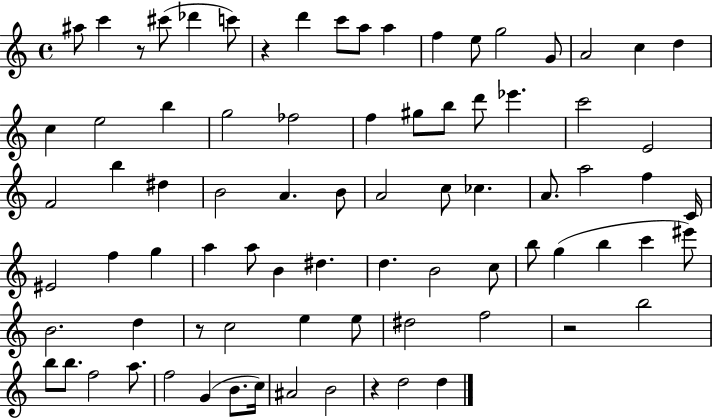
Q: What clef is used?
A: treble